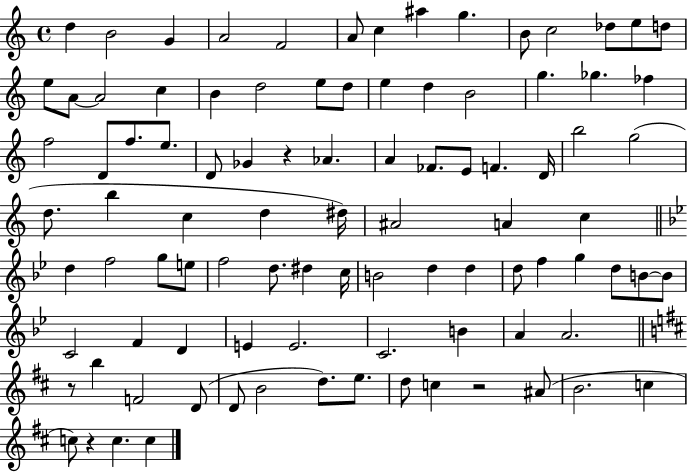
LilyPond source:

{
  \clef treble
  \time 4/4
  \defaultTimeSignature
  \key c \major
  d''4 b'2 g'4 | a'2 f'2 | a'8 c''4 ais''4 g''4. | b'8 c''2 des''8 e''8 d''8 | \break e''8 a'8~ a'2 c''4 | b'4 d''2 e''8 d''8 | e''4 d''4 b'2 | g''4. ges''4. fes''4 | \break f''2 d'8 f''8. e''8. | d'8 ges'4 r4 aes'4. | a'4 fes'8. e'8 f'4. d'16 | b''2 g''2( | \break d''8. b''4 c''4 d''4 dis''16) | ais'2 a'4 c''4 | \bar "||" \break \key bes \major d''4 f''2 g''8 e''8 | f''2 d''8. dis''4 c''16 | b'2 d''4 d''4 | d''8 f''4 g''4 d''8 b'8~ b'8 | \break c'2 f'4 d'4 | e'4 e'2. | c'2. b'4 | a'4 a'2. | \break \bar "||" \break \key d \major r8 b''4 f'2 d'8( | d'8 b'2 d''8.) e''8. | d''8 c''4 r2 ais'8( | b'2. c''4 | \break c''8) r4 c''4. c''4 | \bar "|."
}